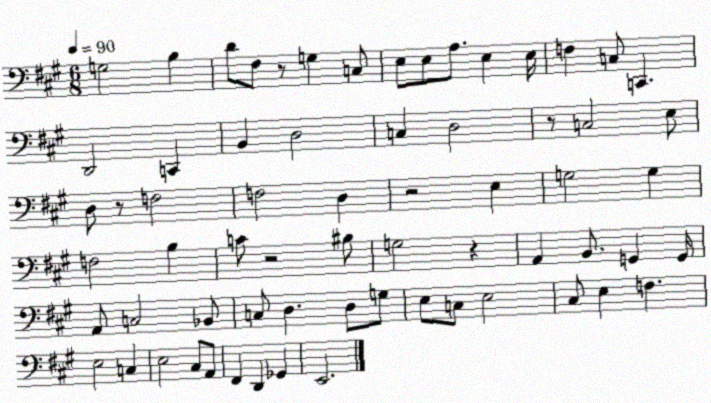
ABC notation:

X:1
T:
M:6/8
L:1/8
Q:1/4=90
K:A clef=bass
=G,4 B,2 | D F, z =G,2 =C, | E, E, A,3/2 E,2 E,/2 | =F,2 =C, =C,,3 |
D,,4 =C,,2 | B,,2 D,4 | =C,2 D,4 | z =C,4 E, |
D, z =F,4 | =F,4 D,2 | z4 E,2 | =G,4 =G,2 |
=F,4 B,2 | =C z4 ^B, | =G,4 z2 | A,,2 B,,3/2 =G,,2 =G,,/2 |
A,, =C,4 _B,, | =C, D,3 D, =G, | E, =C, E,4 | C, E,2 =F,3 |
E,4 =C,2 | E,4 C, A,, | F,,2 D,,2 _G,,2 | E,,6 |]